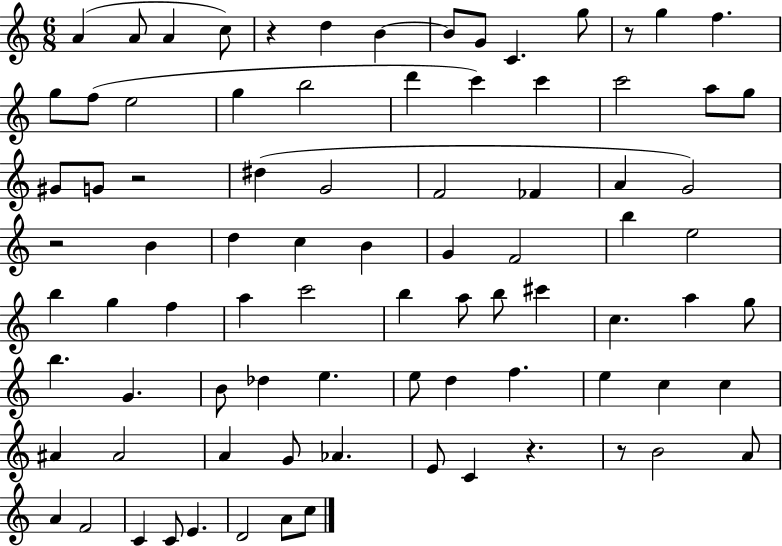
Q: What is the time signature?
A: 6/8